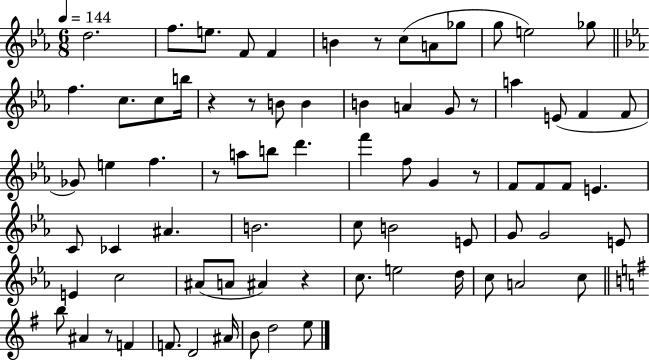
D5/h. F5/e. E5/e. F4/e F4/q B4/q R/e C5/e A4/e Gb5/e G5/e E5/h Gb5/e F5/q. C5/e. C5/e B5/s R/q R/e B4/e B4/q B4/q A4/q G4/e R/e A5/q E4/e F4/q F4/e Gb4/e E5/q F5/q. R/e A5/e B5/e D6/q. F6/q F5/e G4/q R/e F4/e F4/e F4/e E4/q. C4/e Cb4/q A#4/q. B4/h. C5/e B4/h E4/e G4/e G4/h E4/e E4/q C5/h A#4/e A4/e A#4/q R/q C5/e. E5/h D5/s C5/e A4/h C5/e B5/e A#4/q R/e F4/q F4/e. D4/h A#4/s B4/e D5/h E5/e